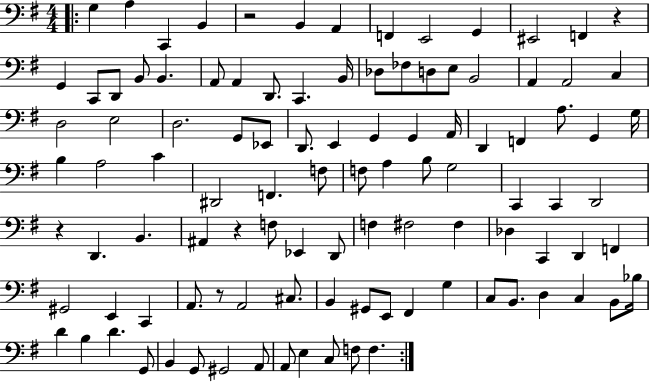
X:1
T:
M:4/4
L:1/8
K:G clef=bass
|: G,2 A,2 C,,2 B,,2 | z4 B,,2 A,,2 | =F,,2 E,,4 G,,2 | ^E,,4 =F,,2 z2 |
G,,2 C,, D,, B,, B,,3 | A,, A,,2 D,,3/2 C,,3 B,,/2 | _D, _F, =D, E, B,,4 | A,,2 A,,4 C,2 |
D,4 E,4 | D,6 G,, _E,, | D,,3/2 E,,2 G,,2 G,,2 A,,/2 | D,,2 =F,,2 A,3/2 G,,2 G,/2 |
B,2 A,4 C2 | ^D,,4 =F,,3 =F, | =F, A,2 B, G,4 | C,,2 C,,2 D,,4 |
z2 D,,3 B,,3 | ^A,,2 z2 =F, _E,,2 D,, | =F,2 ^F,4 ^F,2 | _D,2 C,,2 =D,,2 =F,,2 |
^G,,4 E,,2 C,,2 | A,,3/2 z A,,4 ^C,3/2 | B,,2 ^G,, E,, F,,2 =G,2 | C, B,,3/2 D,2 C,2 B,, _B,/2 |
D2 B,2 D3 G,, | B,,2 G,, ^G,,4 A,, | A,, E,2 C, =F, =F,3 :|